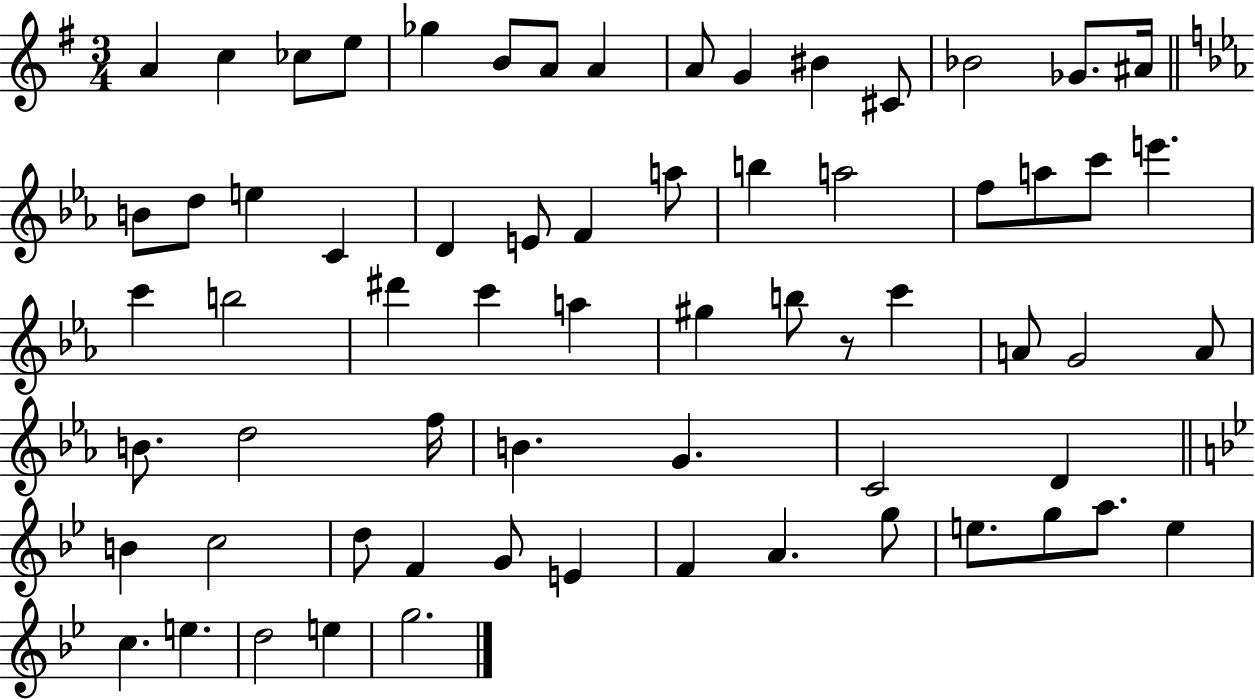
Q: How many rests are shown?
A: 1